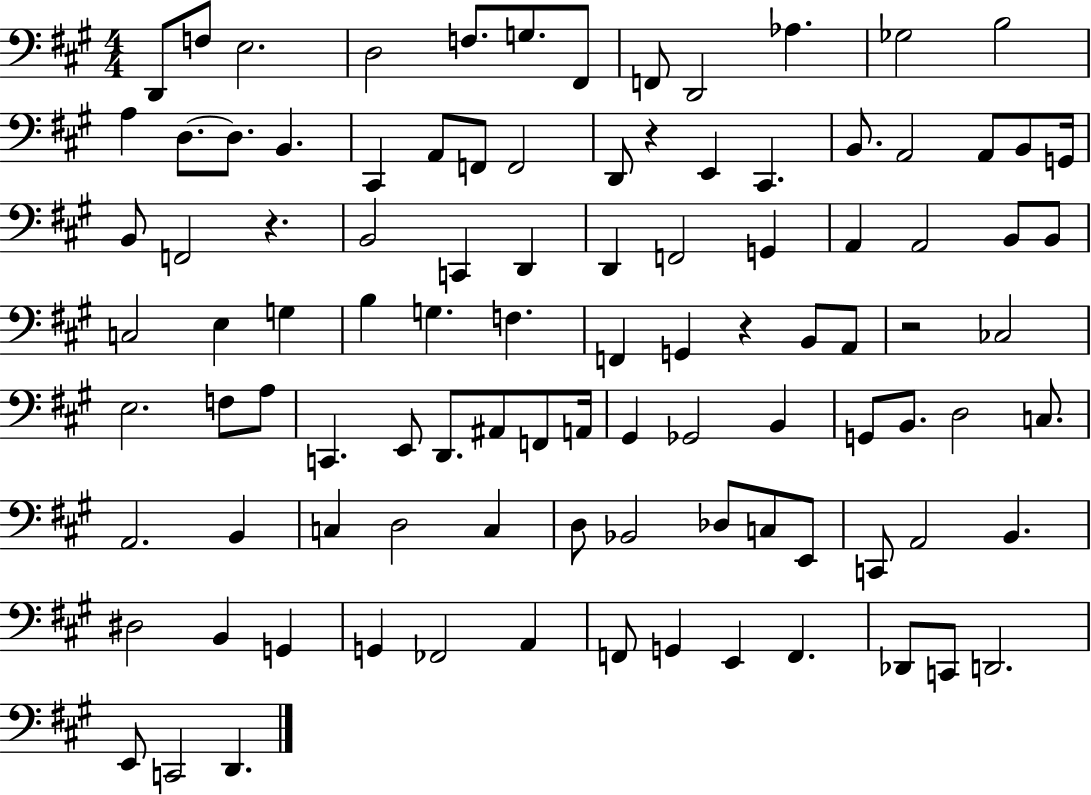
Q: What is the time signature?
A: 4/4